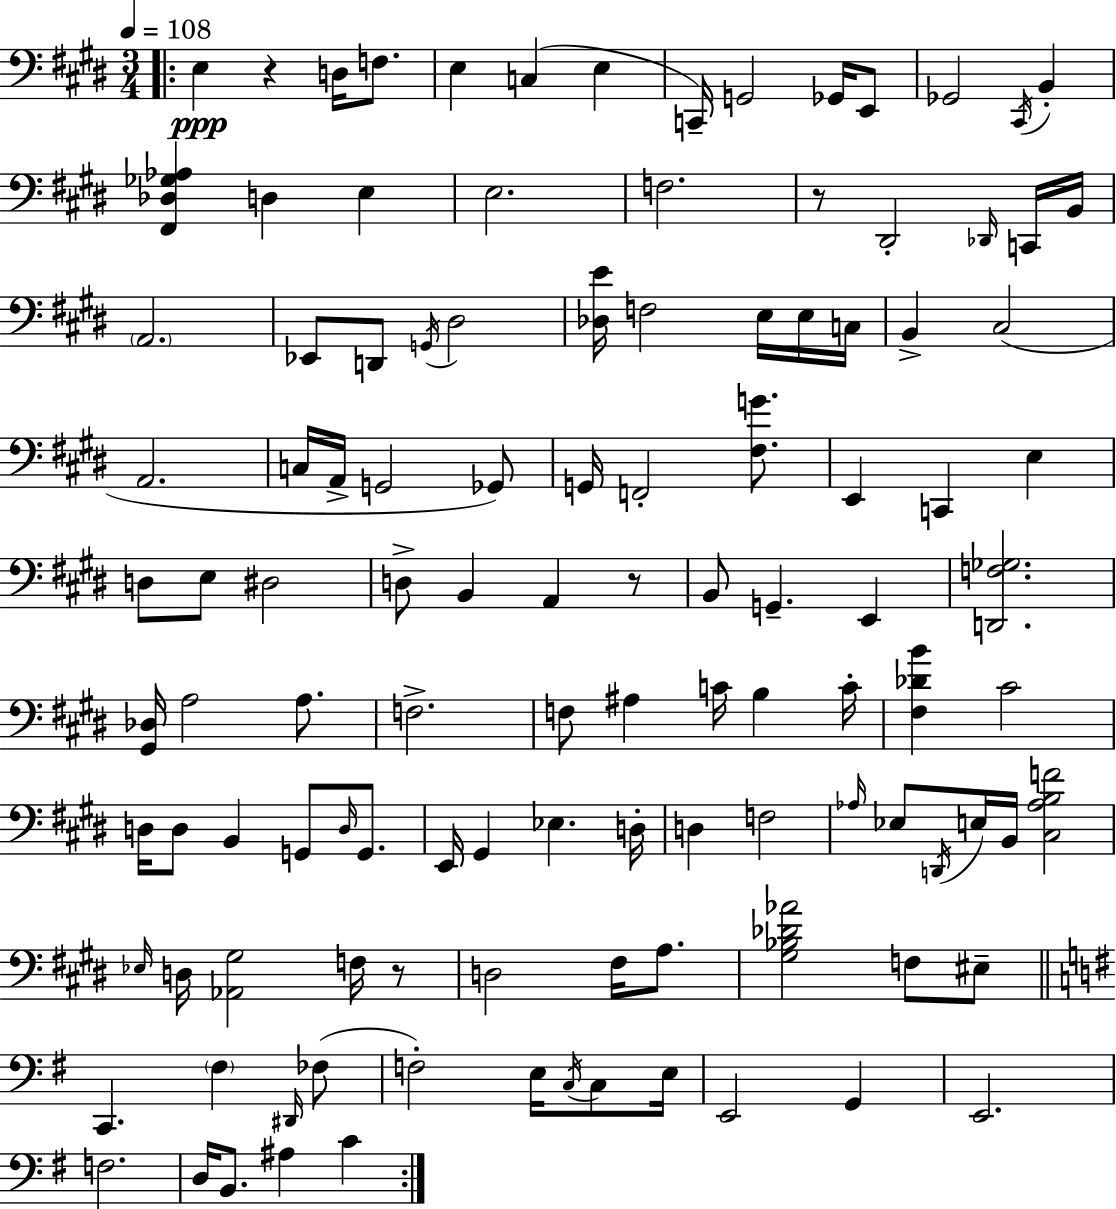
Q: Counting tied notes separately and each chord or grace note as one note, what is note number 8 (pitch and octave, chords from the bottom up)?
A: G2